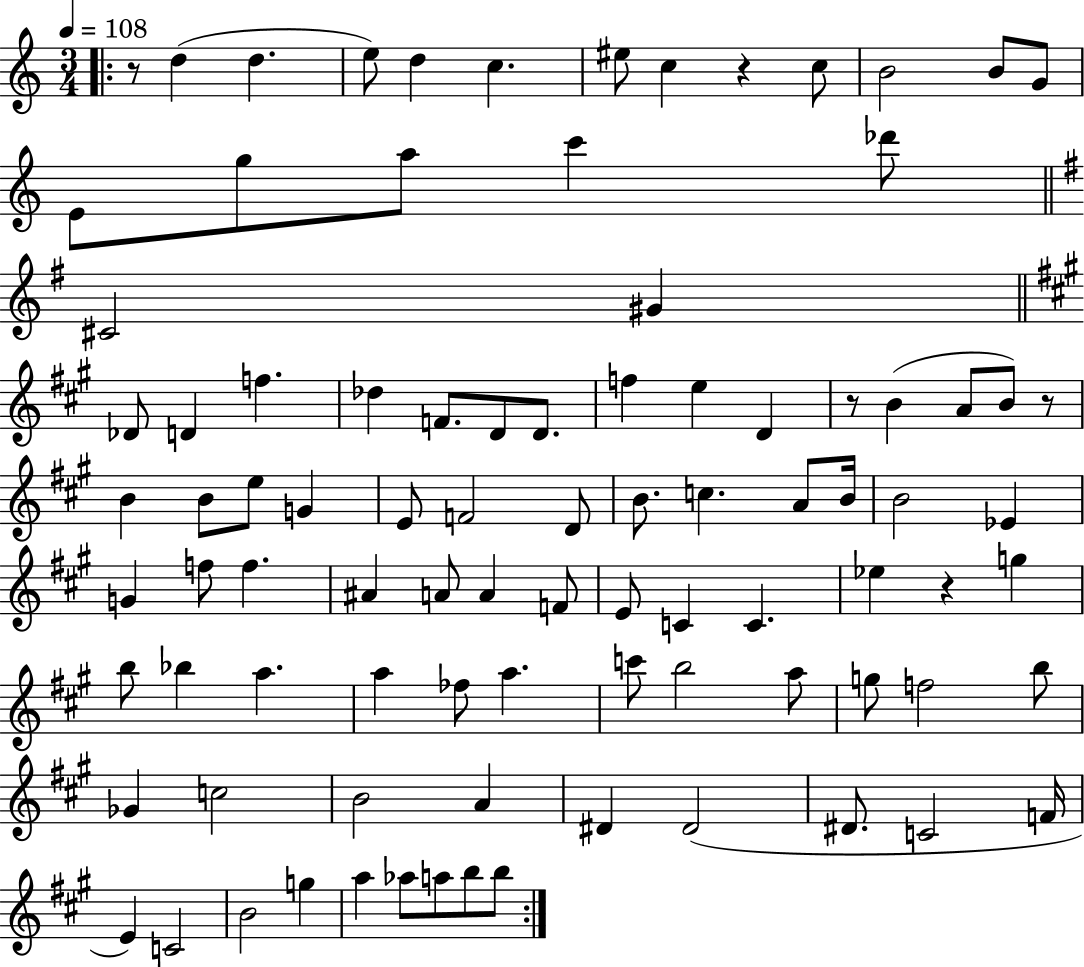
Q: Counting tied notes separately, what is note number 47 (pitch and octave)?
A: F5